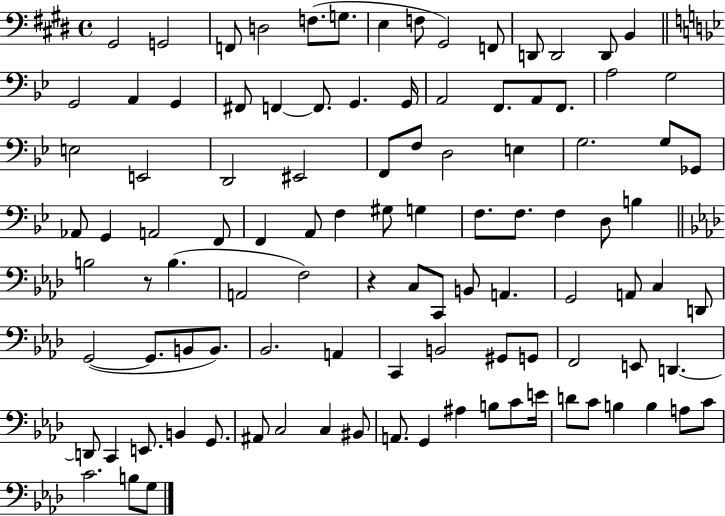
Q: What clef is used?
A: bass